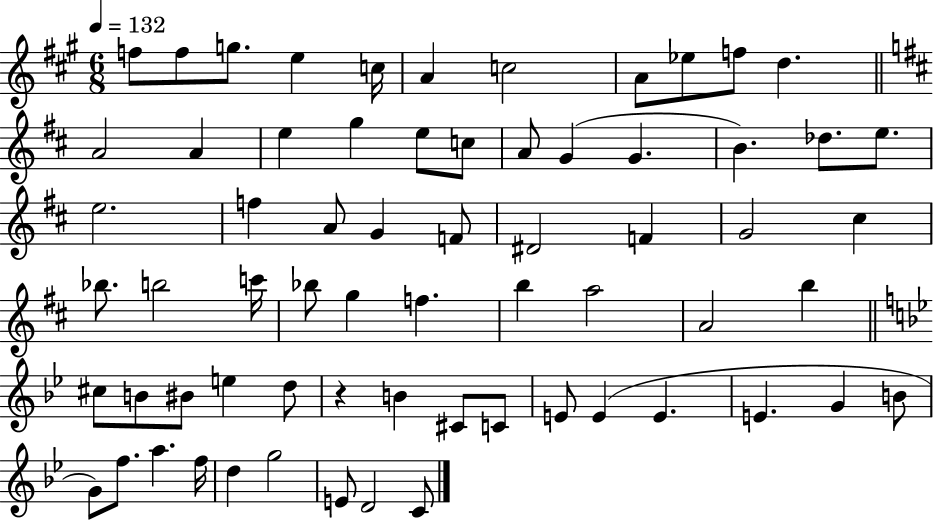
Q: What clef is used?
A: treble